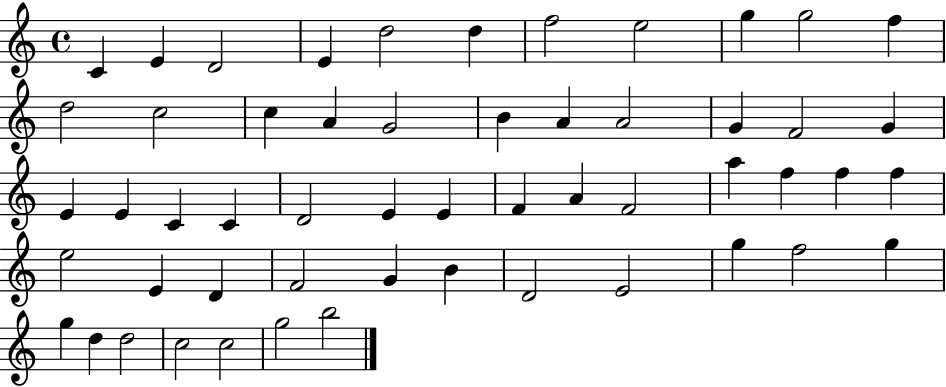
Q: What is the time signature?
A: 4/4